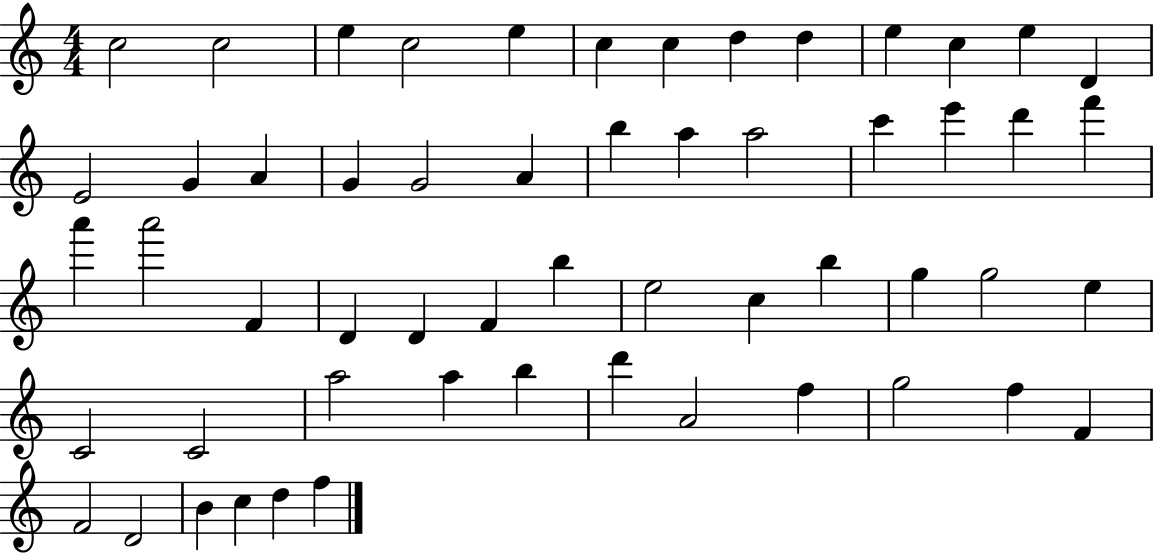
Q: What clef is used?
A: treble